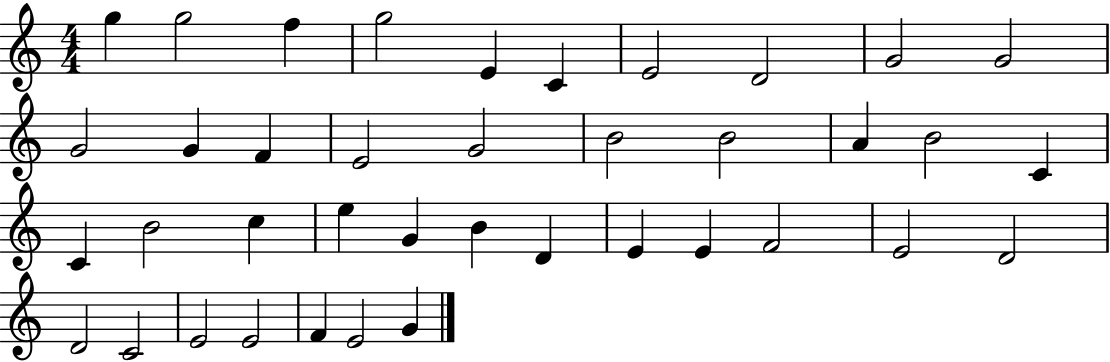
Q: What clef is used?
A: treble